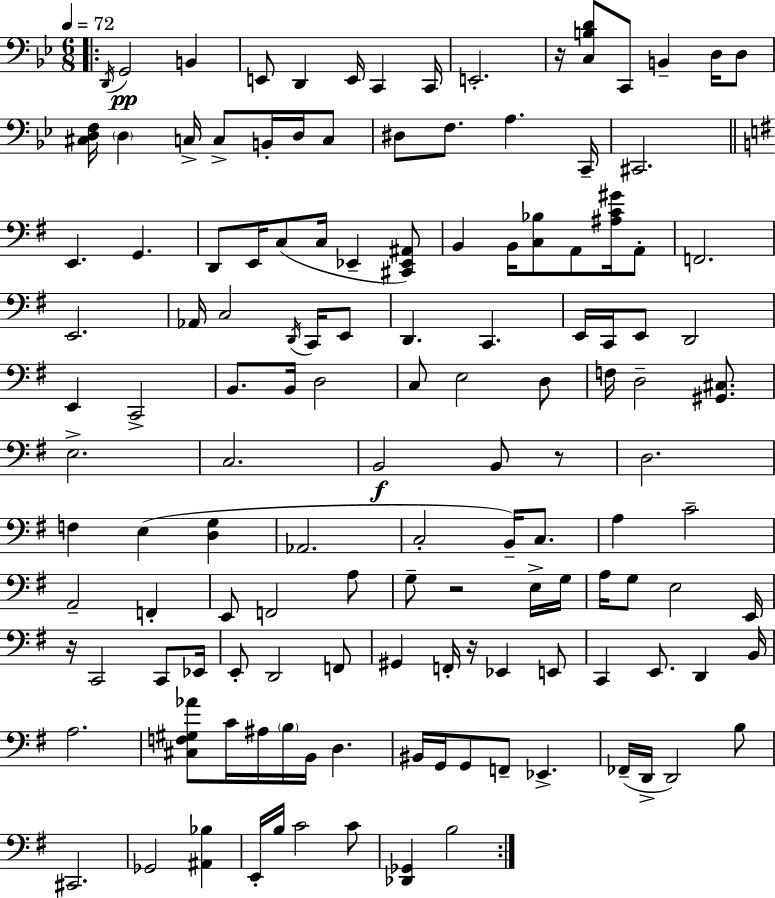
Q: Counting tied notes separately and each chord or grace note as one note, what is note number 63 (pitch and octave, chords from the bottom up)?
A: D3